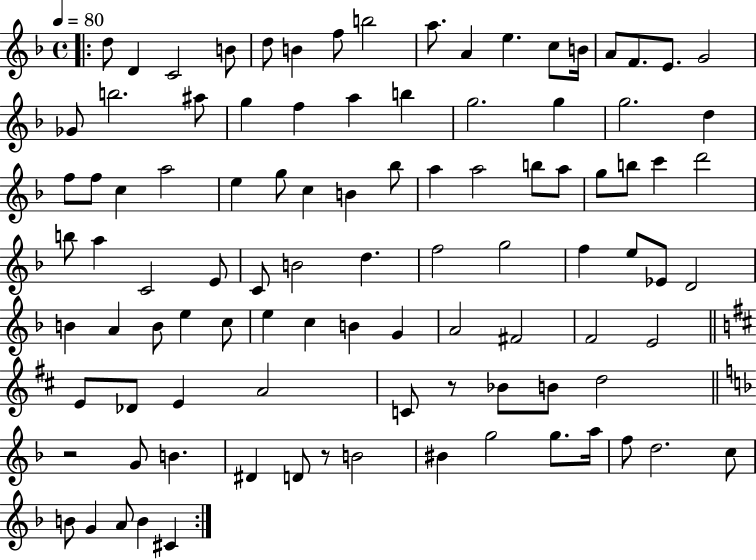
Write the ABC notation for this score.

X:1
T:
M:C
L:1/8
Q:1/4=80
K:F
|: d D2 C4 =B | d =B2 f =b4 | a3/2 A2 e3 c =B/2 | A F3/2 E3/2 G4 |
_G =b6 ^a | g2 f2 a2 =b2 | g6 g2 | g6 d2 |
f f c2 a4 | e2 g c2 =B2 _b | a2 a4 =b a | g =b c'2 d'4 |
=b a2 C4 E | C =B4 d3 | f4 g4 | f2 e _E D4 |
=B2 A2 =B e2 c | e2 c2 =B2 G2 | A4 ^F4 | F4 E4 ||
K:Bm
E _D E2 A4 | =C z _B =B d4 ||
K:F
z4 G =B3 | ^D2 =D z =B4 | ^B2 g4 g3/2 a/2 | f d6 c |
=B G2 A =B2 ^C2 :|